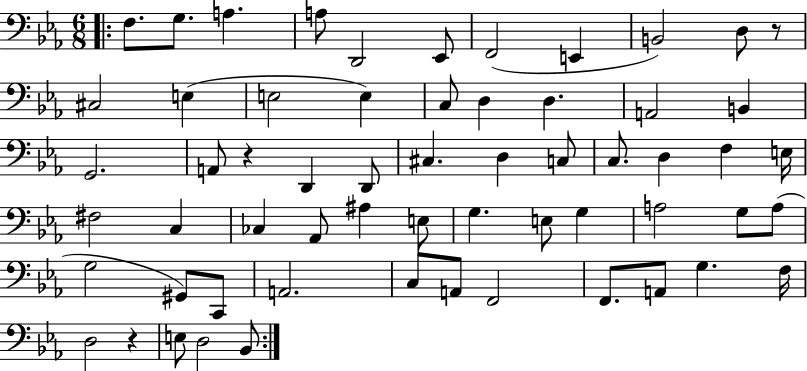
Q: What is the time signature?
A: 6/8